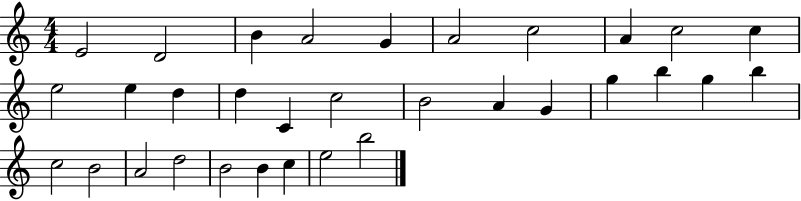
{
  \clef treble
  \numericTimeSignature
  \time 4/4
  \key c \major
  e'2 d'2 | b'4 a'2 g'4 | a'2 c''2 | a'4 c''2 c''4 | \break e''2 e''4 d''4 | d''4 c'4 c''2 | b'2 a'4 g'4 | g''4 b''4 g''4 b''4 | \break c''2 b'2 | a'2 d''2 | b'2 b'4 c''4 | e''2 b''2 | \break \bar "|."
}